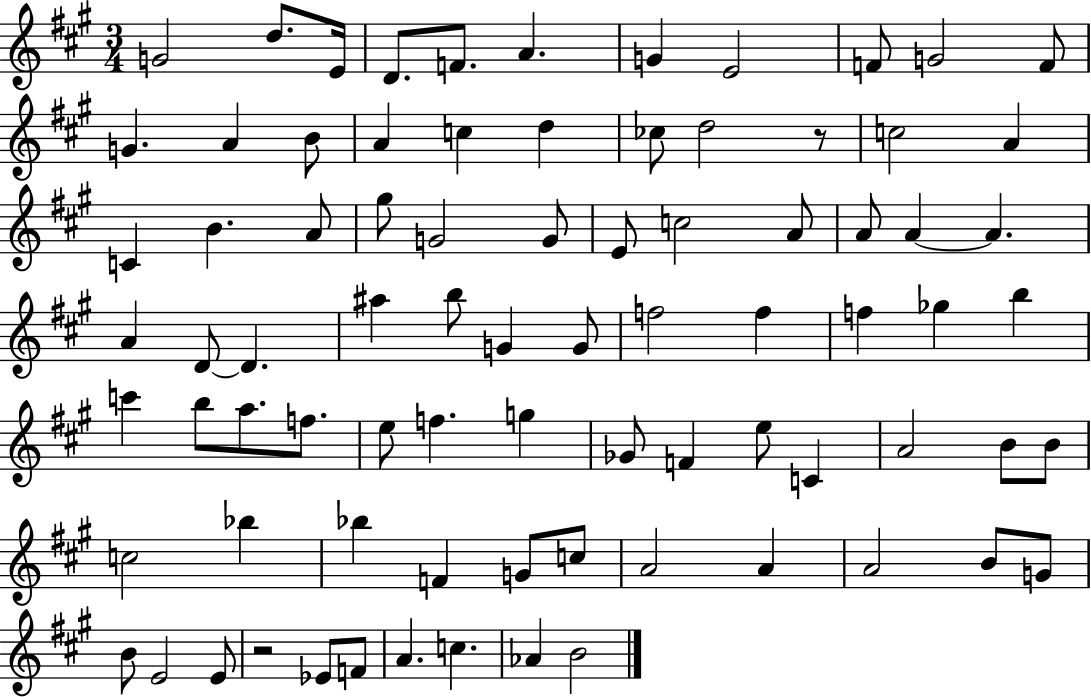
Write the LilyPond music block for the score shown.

{
  \clef treble
  \numericTimeSignature
  \time 3/4
  \key a \major
  g'2 d''8. e'16 | d'8. f'8. a'4. | g'4 e'2 | f'8 g'2 f'8 | \break g'4. a'4 b'8 | a'4 c''4 d''4 | ces''8 d''2 r8 | c''2 a'4 | \break c'4 b'4. a'8 | gis''8 g'2 g'8 | e'8 c''2 a'8 | a'8 a'4~ a'4. | \break a'4 d'8~ d'4. | ais''4 b''8 g'4 g'8 | f''2 f''4 | f''4 ges''4 b''4 | \break c'''4 b''8 a''8. f''8. | e''8 f''4. g''4 | ges'8 f'4 e''8 c'4 | a'2 b'8 b'8 | \break c''2 bes''4 | bes''4 f'4 g'8 c''8 | a'2 a'4 | a'2 b'8 g'8 | \break b'8 e'2 e'8 | r2 ees'8 f'8 | a'4. c''4. | aes'4 b'2 | \break \bar "|."
}